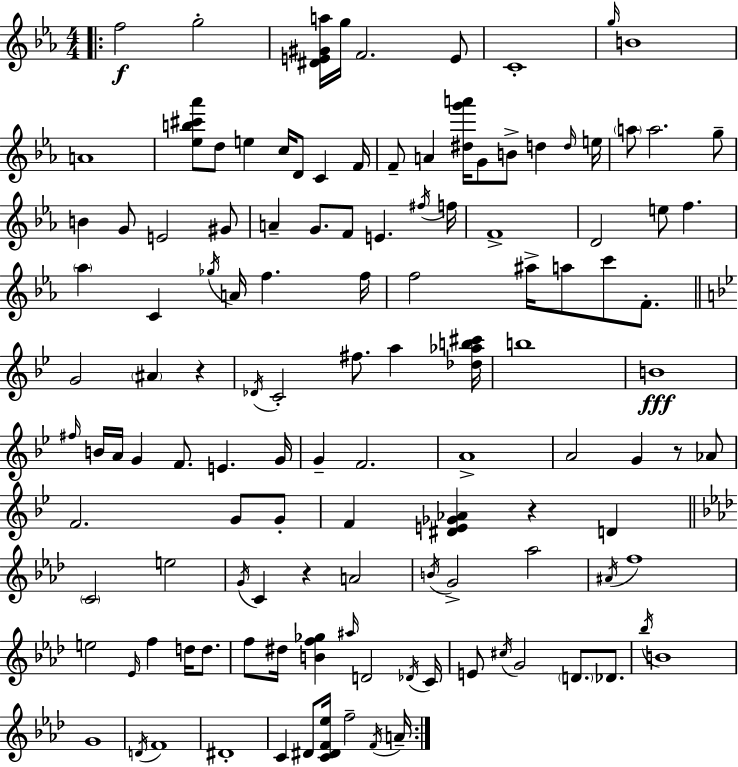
X:1
T:
M:4/4
L:1/8
K:Eb
|: !f!f4 .g4 | [^D=E^G=a]/2 =g/2 F6 =E | .C8 | {g/2} =B8 |
=A8 | [e=b^c'a'] d =e2 =c/2 D =C2 F/2 | !tenuto!F =A2 [^dg'=a']/2 G !accent!=B =d2 {=d/2} =e/2 | =a =a6 !tenuto!g |
=B2 G =E4 ^G | !tenuto!=A2 G3/2 F =E3 {/^f/2} =f/2 | !accent!F8 | D4 =e f3 |
a2 C2 {/_g/2} =A/2 f3 f/2 | f4 !accent!^a/2 =a c' .F3/2 ||
K:Bb
G4 ^A2 z2 | {/_D/2} .C4 ^f3/2 a2 [_d_a=b^c']/2 | =b8 | !fff!=B8 |
{^f/2} =B/2 A/2 G2 =F3/2 =E3 G/2 | !tenuto!G2 F6 | !accent!A8 | A4 G2 z _A |
F6 G .G | F2 [^D=E_G_A]2 z2 =D2 ||
K:Ab
C4 =e4 | {/G/2} C2 z2 =A4 | {/=B/2} !accent!G4 a4 | {/^A/2} f8 |
=e4 {_E/2} f2 =d/2 =d3/2 | f ^d/2 [=Bf_g]2 {^a/2} =D4 {/_D/2} C/2 | =E {/^c/2} G4 =D3/2 _D3/2 | {/b/2} =B8 |
G8 | {/=D/2} F8 | .^D8 | C2 ^D [C^DFe]/2 !tenuto!f4 {/F/2} !tenuto!=A/2 :|